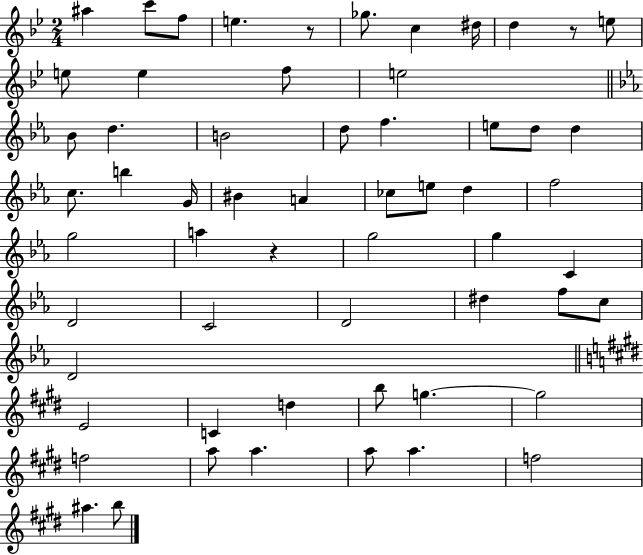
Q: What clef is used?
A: treble